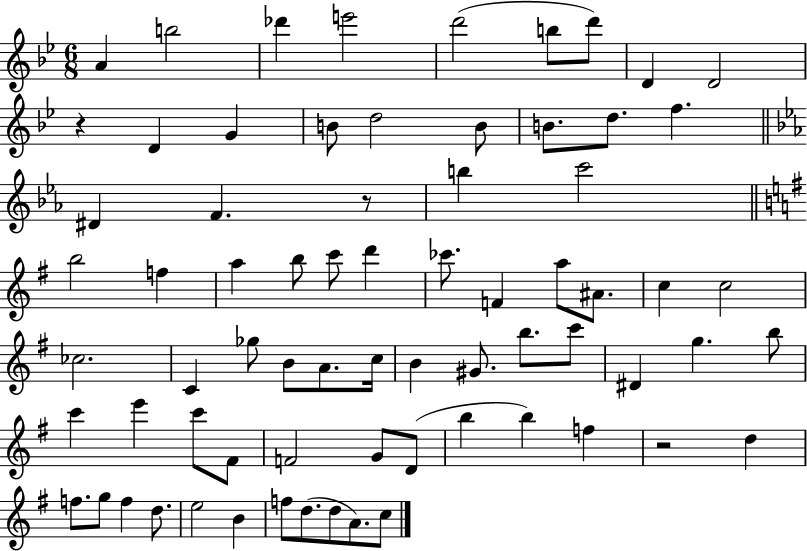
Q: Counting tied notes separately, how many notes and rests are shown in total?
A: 71